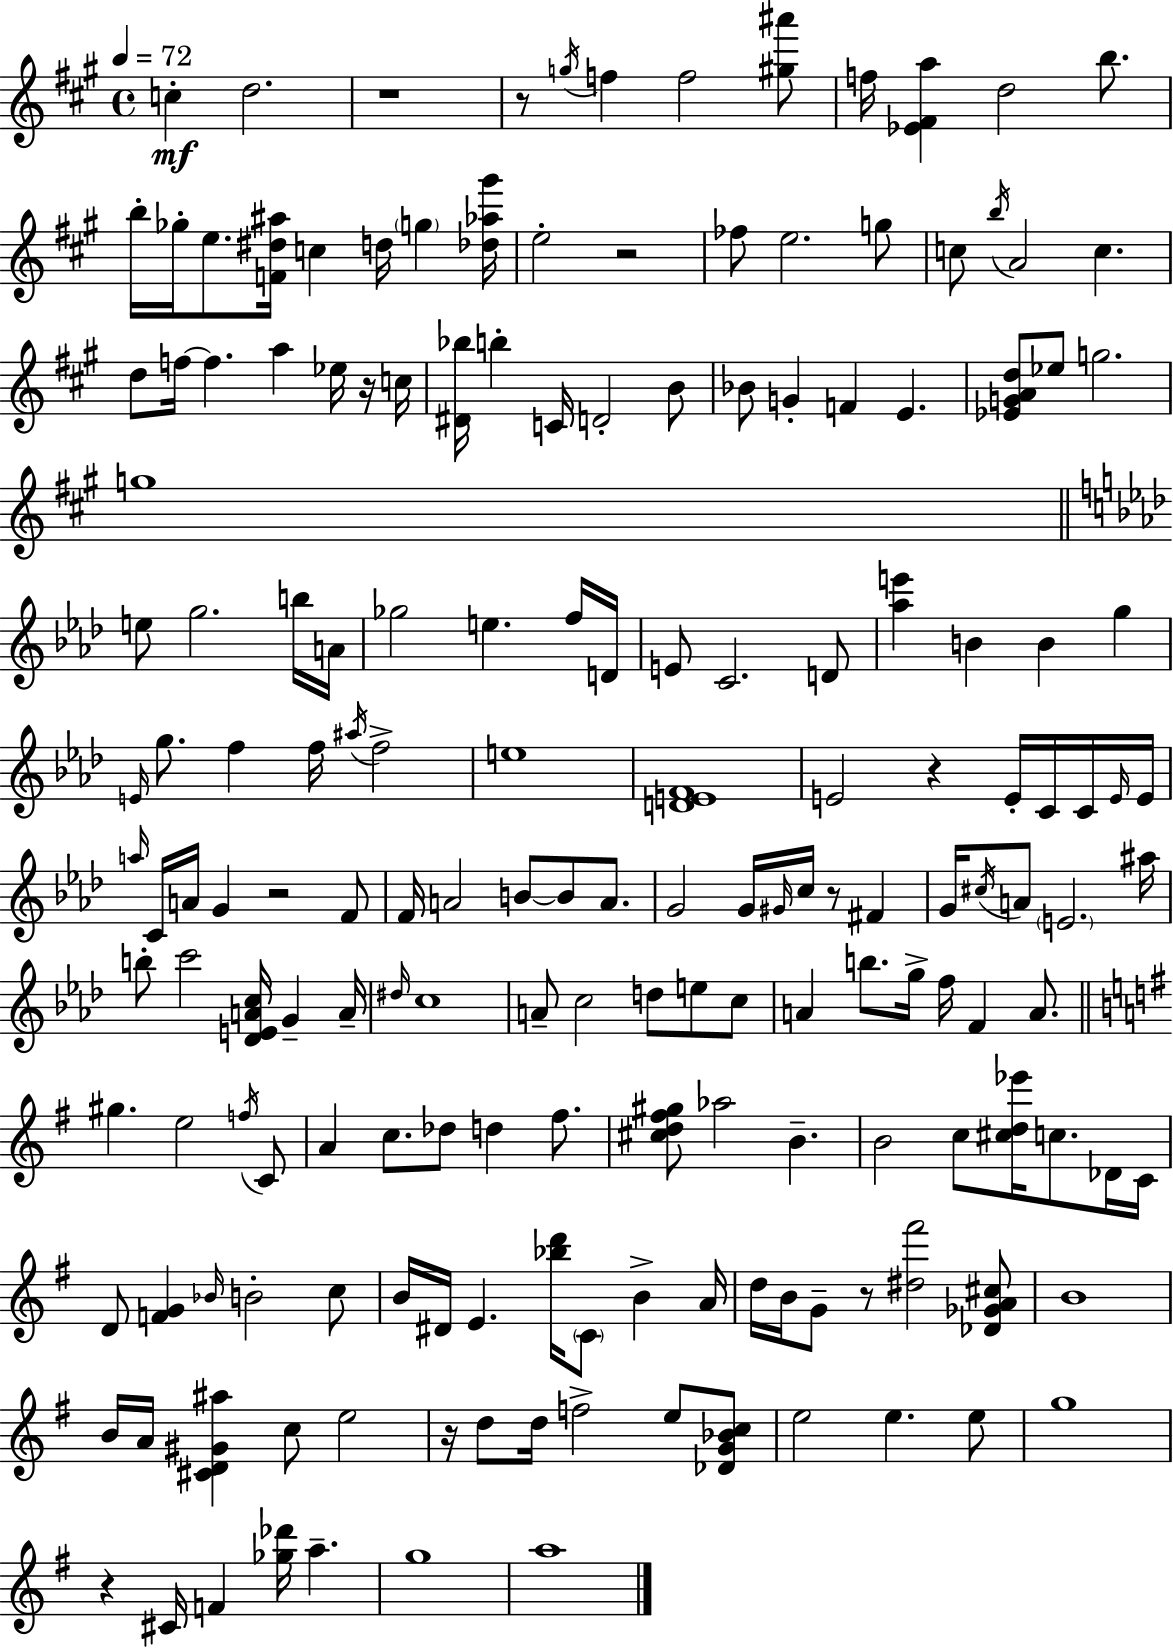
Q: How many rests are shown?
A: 10